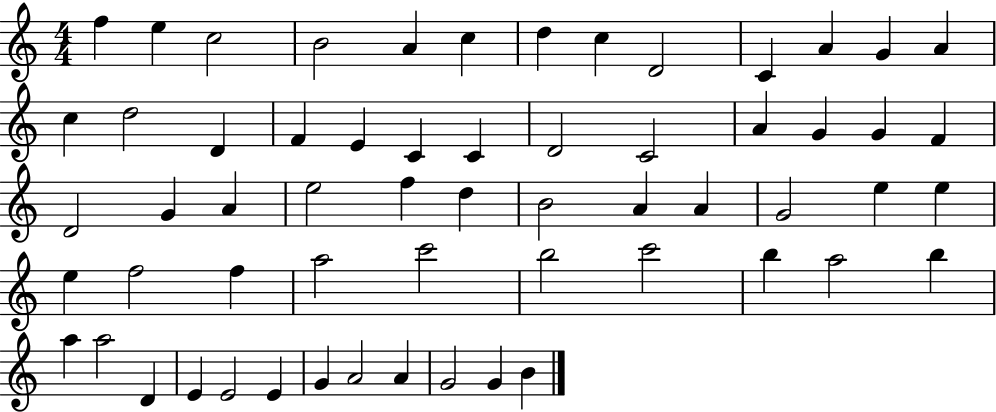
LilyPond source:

{
  \clef treble
  \numericTimeSignature
  \time 4/4
  \key c \major
  f''4 e''4 c''2 | b'2 a'4 c''4 | d''4 c''4 d'2 | c'4 a'4 g'4 a'4 | \break c''4 d''2 d'4 | f'4 e'4 c'4 c'4 | d'2 c'2 | a'4 g'4 g'4 f'4 | \break d'2 g'4 a'4 | e''2 f''4 d''4 | b'2 a'4 a'4 | g'2 e''4 e''4 | \break e''4 f''2 f''4 | a''2 c'''2 | b''2 c'''2 | b''4 a''2 b''4 | \break a''4 a''2 d'4 | e'4 e'2 e'4 | g'4 a'2 a'4 | g'2 g'4 b'4 | \break \bar "|."
}